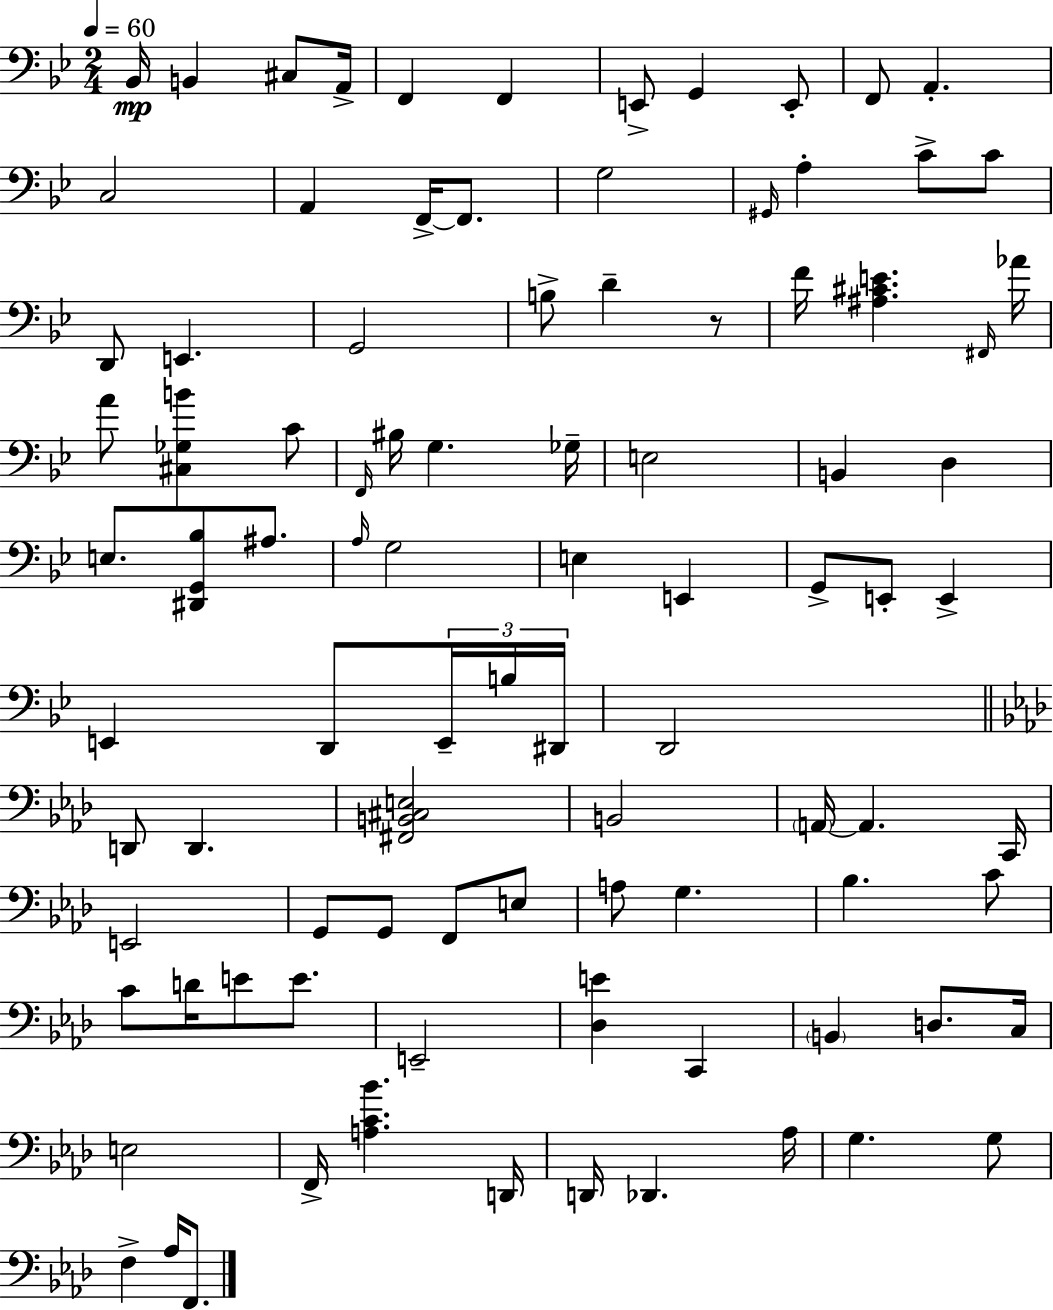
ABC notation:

X:1
T:
M:2/4
L:1/8
Q:1/4=60
K:Bb clef=bass
!mp!B,,/2 =B,,2 ^C, !accent!A,,/2 | F,,2 F,,2 | !accent!=E,, G,,2 .=E,, | F,, .A,,3 |
C,4 | A,,2 !accent!F,,/2- F,,3/2 | G,4 | {^G,,/2} .A,2 !accent!C C |
D,, =E,,3 | G,,4 | !accent!=B, !tenuto!D2 z | F/2 [^A,^C=E]3 {^F,,/2} _A/2 |
A [^C,_G,=B]2 =C | {F,,/2} ^B,/2 G,3 !tenuto!_G,/2 | =E,4 | =B,,2 D,2 |
=E,3/2 [^D,,G,,B,] ^A,3/2 | {A,/2} G,4 | =E,2 =E,,2 | !accent!G,, .=E,, !accent!=E,,2 |
=E,,2 D,, (3!tenuto!=E,,/2 =B,/2 ^D,,/2 | D,,4 ||
K:Ab clef=bass
=D,, =D,,3 | [^F,,=B,,^C,=E,]4 | =B,,4 | =A,,/2- =A,,3 C,,/2 |
=E,,4 | G,, G,, F,, =E, | =A, G,3 | B,3 C |
C =D/2 =E =E3/2 | !tenuto!=E,,4 | [D,=E]2 C,,2 | =B,,2 =D,3/2 C,/2 |
=E,4 | !accent!F,,/2 [=A,CB]3 =D,,/2 | =D,,/2 _D,,3 A,/2 | G,3 G, |
!accent!F,2 A,/2 F,,3/2 |]